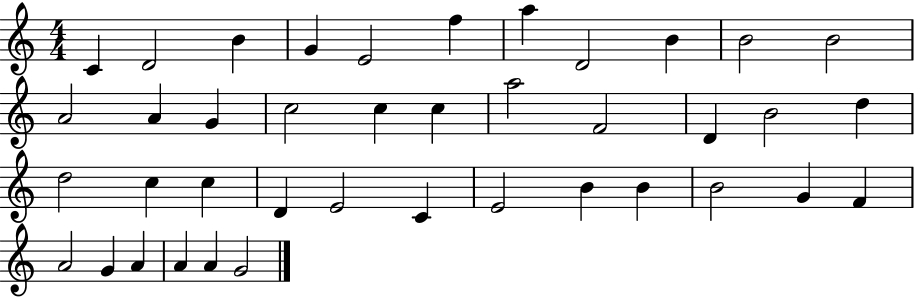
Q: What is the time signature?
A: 4/4